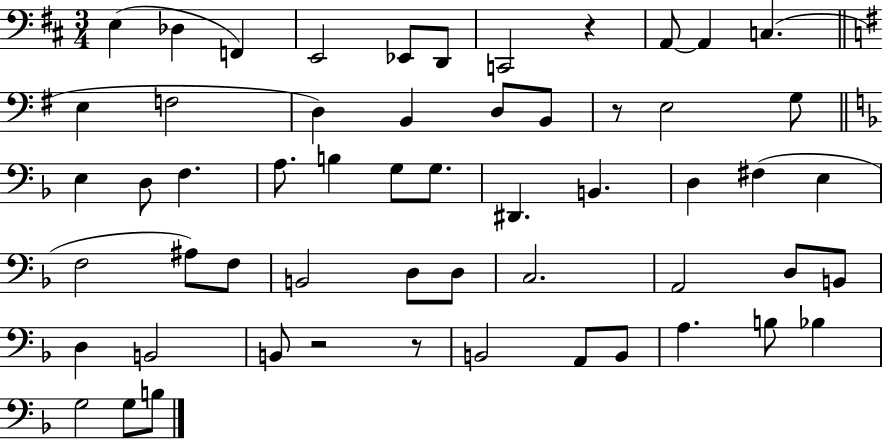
X:1
T:
M:3/4
L:1/8
K:D clef=bass
(E,2 _D,2 =F,,2) | E,,4 _E,, D,, | =C,,4 z2 | A,,- A,,2 (=C,3 ||
K:Em clef=bass
E,2 =F,4 | D,2) B,,2 D, B,, | z E,4 G, ||
K:Dm clef=bass
E,2 D, F,3 | A,3/2 =B,2 G, G,3/2 | ^D,,3 =B,,3 | D,2 (^F,2 E,2 |
F,4 ^A,) F, | =B,,4 D, D, | C,6 | A,,4 D, =B,, |
D,2 =B,,4 | =B,, z4 z | =B,,4 A,, =B,, | A,3 =B, _B,2 |
G,4 G, =B, |]